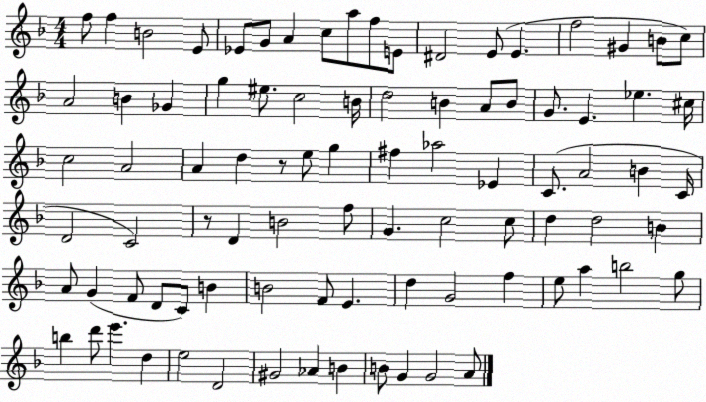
X:1
T:
M:4/4
L:1/8
K:F
f f2 =B4 E | _E G A2 c a f =E | ^D4 (E E3 | f4 ^G2 =B c) |
A4 =B2 _G2 | g2 ^e3/2 c4 =B/2 | d4 =B2 A =B | G3/2 E3 _e3 ^c/2 |
c4 A4 | A2 d2 z e g2 | ^f2 _a4 _E2 | (C3/2 A4 =B2 C/2 |
D4 C4) | z D2 =B4 f | G3 c4 c | d2 d4 =B2 |
A (G2 F D C) =B2 | =B4 F E3 | d2 G4 f2 | e a2 =b4 g |
=b2 d' e'3 d2 | e4 D4 | ^G4 _A2 =B2 | =B G2 G4 A |]